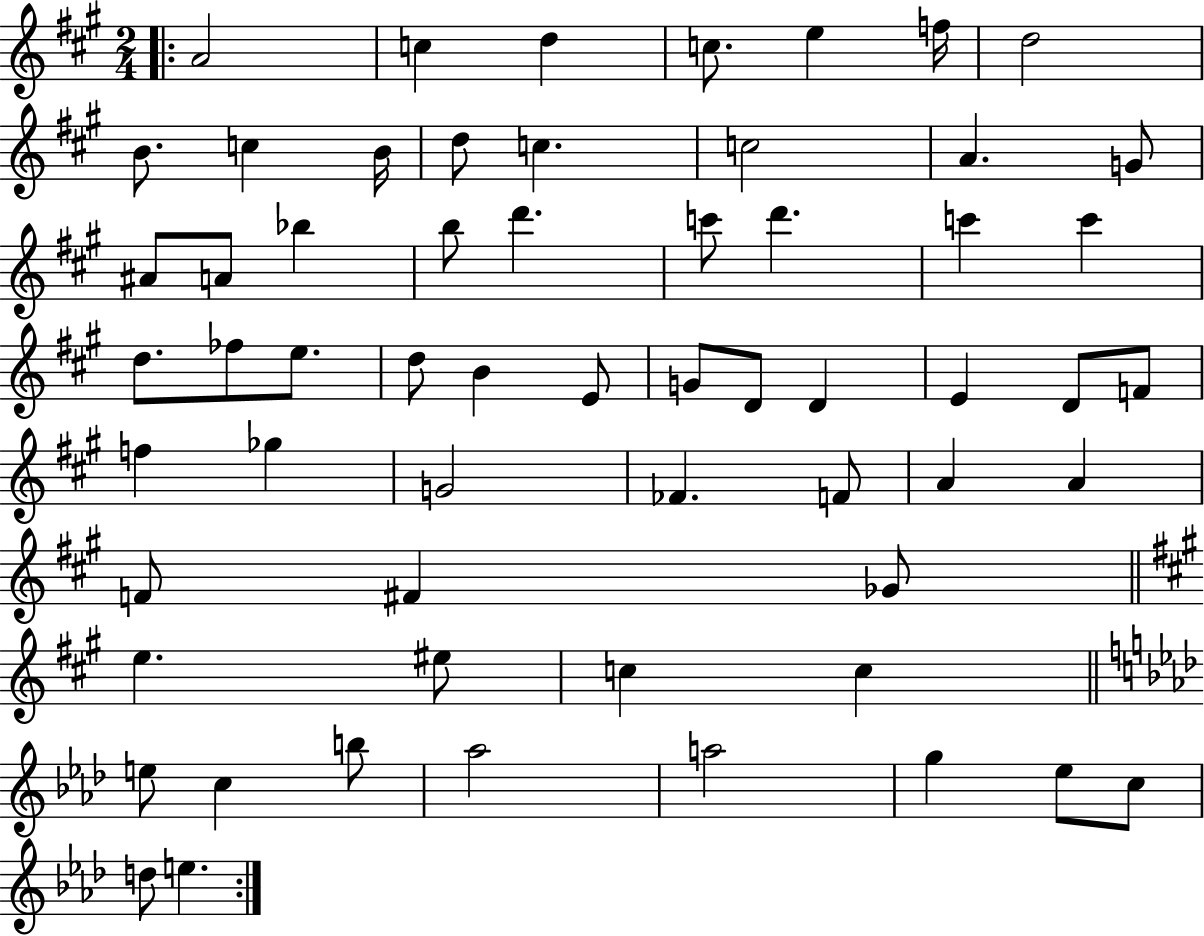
X:1
T:
M:2/4
L:1/8
K:A
|: A4 | =c2 d2 | =c3/2 e2 =f/2 | d4 |
B3/2 =c2 B/2 | d =c3 | =c4 | A3 =G |
^A =A _b2 | b d'3 | =c' d'3 | =c'2 =c'2 |
d3/2 _f e3/2 | d B2 E | =G D D2 | E2 D =F |
=f2 _g2 | =G4 | _F3 =F | A2 A2 |
=F ^F2 _G ||
K:A
e3 ^e | =c2 =c2 ||
K:Fm
=e c2 =b | a4 | =a4 | g2 e c |
=d =e3 :|